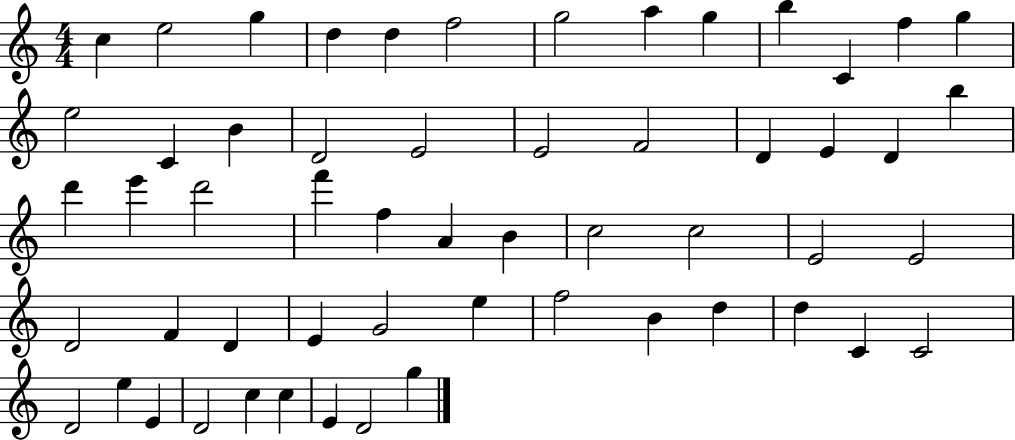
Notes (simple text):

C5/q E5/h G5/q D5/q D5/q F5/h G5/h A5/q G5/q B5/q C4/q F5/q G5/q E5/h C4/q B4/q D4/h E4/h E4/h F4/h D4/q E4/q D4/q B5/q D6/q E6/q D6/h F6/q F5/q A4/q B4/q C5/h C5/h E4/h E4/h D4/h F4/q D4/q E4/q G4/h E5/q F5/h B4/q D5/q D5/q C4/q C4/h D4/h E5/q E4/q D4/h C5/q C5/q E4/q D4/h G5/q